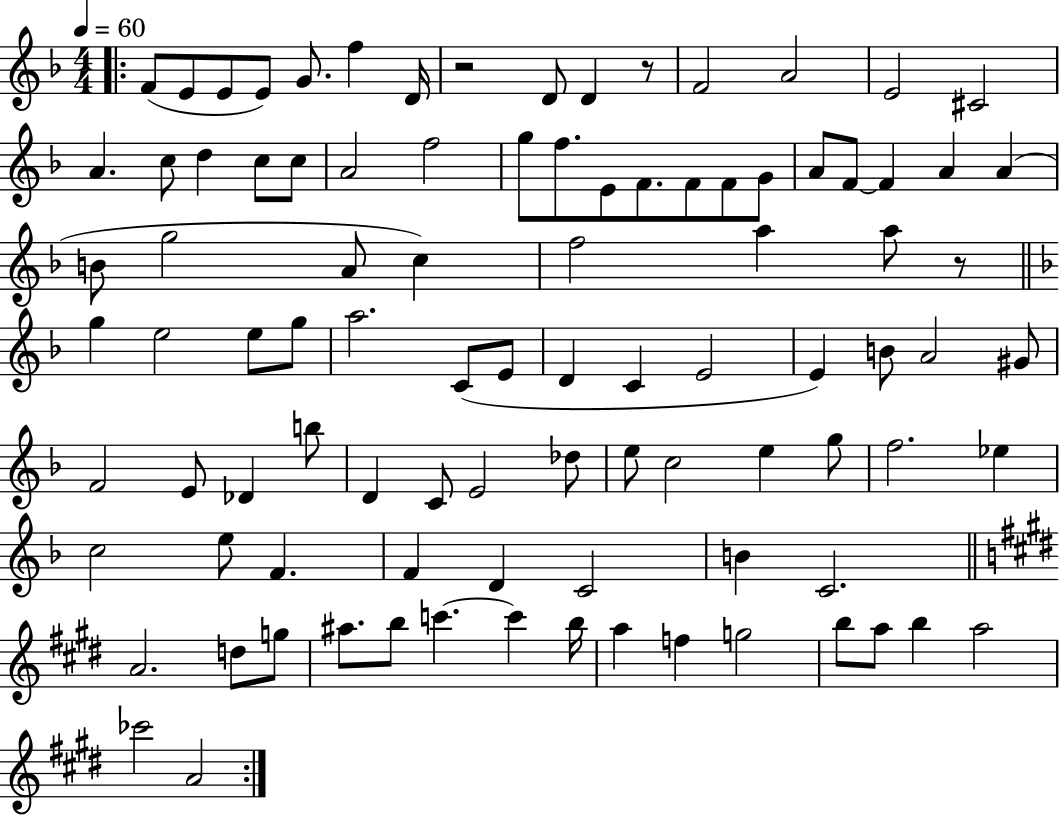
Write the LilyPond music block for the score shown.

{
  \clef treble
  \numericTimeSignature
  \time 4/4
  \key f \major
  \tempo 4 = 60
  \repeat volta 2 { \bar ".|:" f'8( e'8 e'8 e'8) g'8. f''4 d'16 | r2 d'8 d'4 r8 | f'2 a'2 | e'2 cis'2 | \break a'4. c''8 d''4 c''8 c''8 | a'2 f''2 | g''8 f''8. e'8 f'8. f'8 f'8 g'8 | a'8 f'8~ f'4 a'4 a'4( | \break b'8 g''2 a'8 c''4) | f''2 a''4 a''8 r8 | \bar "||" \break \key f \major g''4 e''2 e''8 g''8 | a''2. c'8( e'8 | d'4 c'4 e'2 | e'4) b'8 a'2 gis'8 | \break f'2 e'8 des'4 b''8 | d'4 c'8 e'2 des''8 | e''8 c''2 e''4 g''8 | f''2. ees''4 | \break c''2 e''8 f'4. | f'4 d'4 c'2 | b'4 c'2. | \bar "||" \break \key e \major a'2. d''8 g''8 | ais''8. b''8 c'''4.~ c'''4 b''16 | a''4 f''4 g''2 | b''8 a''8 b''4 a''2 | \break ces'''2 a'2 | }
}